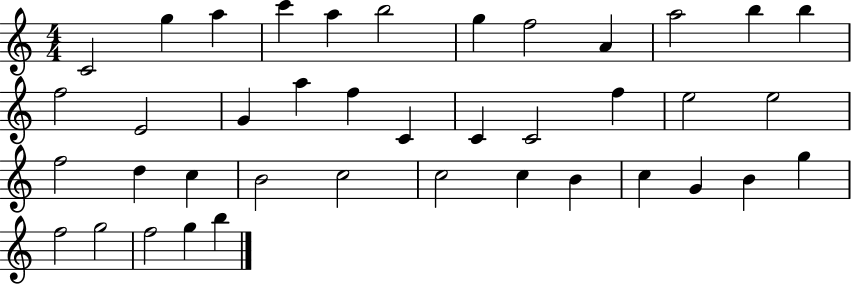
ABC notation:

X:1
T:
M:4/4
L:1/8
K:C
C4 g2 a2 | c'2 a2 b4 | g2 f4 A2 | a4 b2 b2 |
f4 E4 | G2 a2 f2 C2 | C2 C4 f2 | e4 e4 |
f4 d2 c2 | B4 c4 | c4 c2 B2 | c2 G2 B2 g2 |
f4 g4 | f4 g2 b2 |]